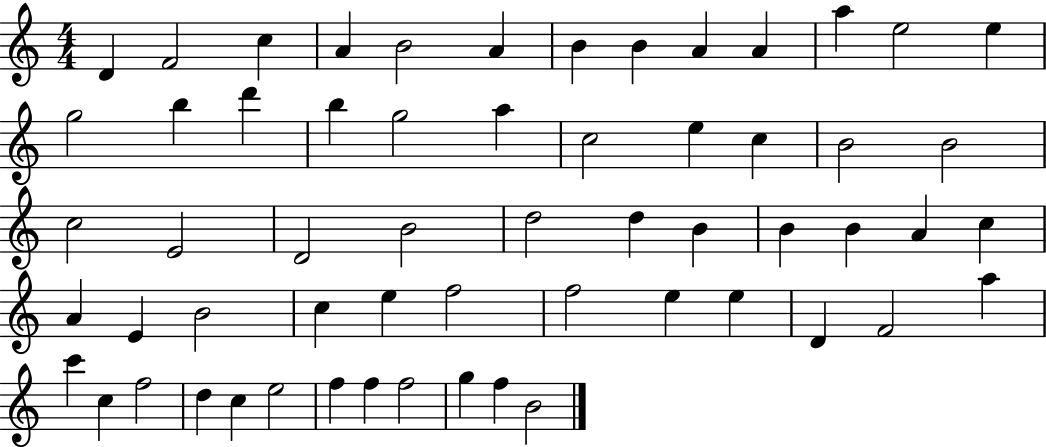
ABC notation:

X:1
T:
M:4/4
L:1/8
K:C
D2 F4 c2 | A2 B4 A2 | B2 B2 A2 A2 | a2 e4 e2 |
g4 b2 d'2 | b2 g4 a2 | c4 e2 c2 | B4 B4 |
c4 E4 | D4 B4 | d4 d2 B2 | B2 B2 A2 c2 |
A2 E2 B4 | c2 e2 f4 | f4 e2 e2 | D2 F4 a2 |
c'2 c2 f4 | d2 c2 e4 | f2 f2 f4 | g2 f2 B4 |]